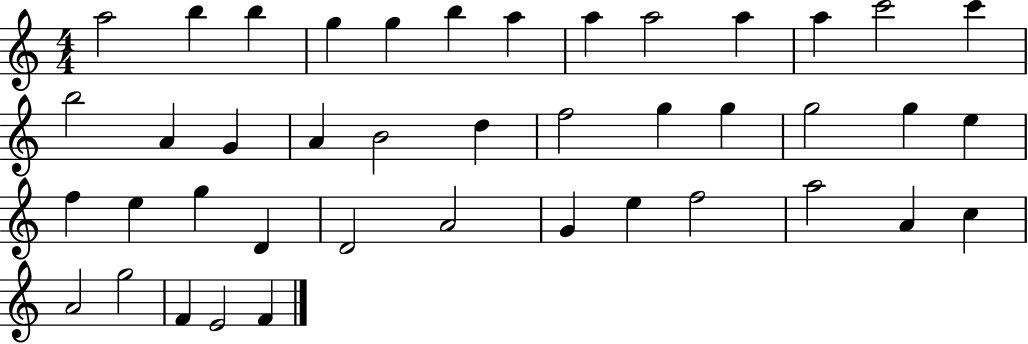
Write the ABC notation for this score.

X:1
T:
M:4/4
L:1/8
K:C
a4 b2 b2 | g2 g2 b2 a2 | a2 a4 a2 | a2 c'4 c'2 |
b4 A2 G2 | A2 B4 d2 | f4 g2 g2 | g4 g2 e2 |
f2 e2 g2 D2 | D4 A4 | G2 e2 f4 | a4 A2 c2 |
A4 g4 | F2 E4 F2 |]